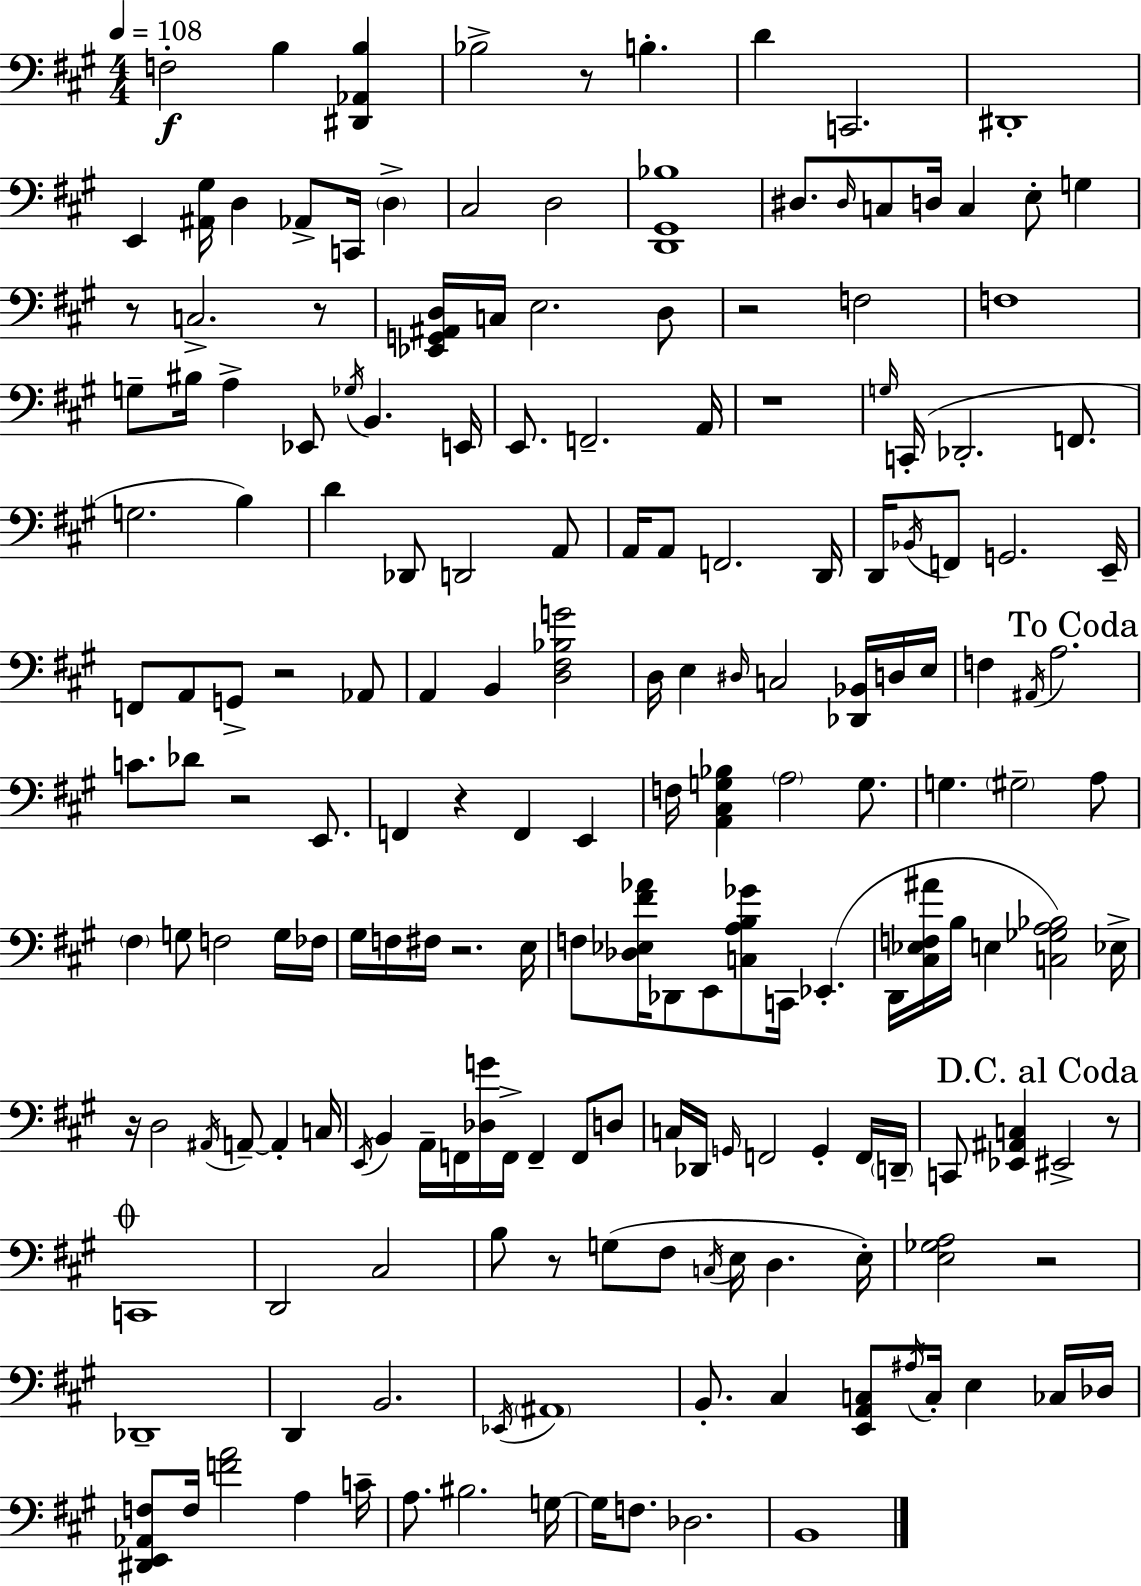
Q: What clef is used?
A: bass